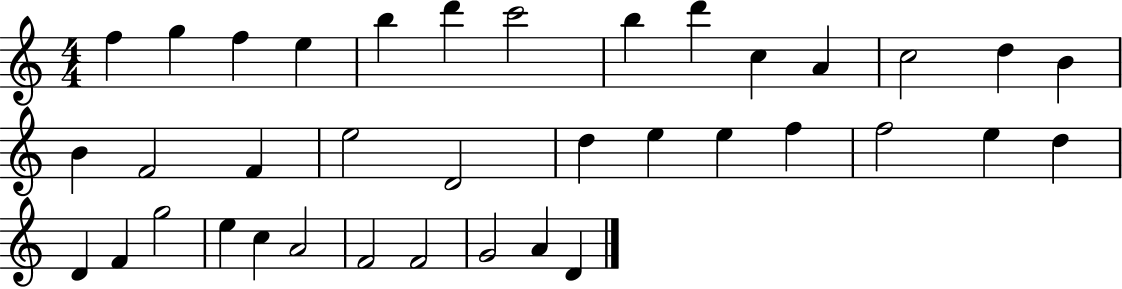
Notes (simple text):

F5/q G5/q F5/q E5/q B5/q D6/q C6/h B5/q D6/q C5/q A4/q C5/h D5/q B4/q B4/q F4/h F4/q E5/h D4/h D5/q E5/q E5/q F5/q F5/h E5/q D5/q D4/q F4/q G5/h E5/q C5/q A4/h F4/h F4/h G4/h A4/q D4/q